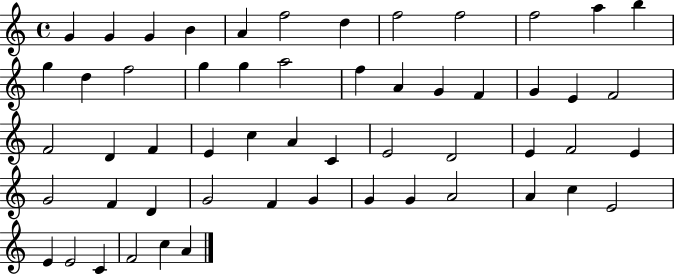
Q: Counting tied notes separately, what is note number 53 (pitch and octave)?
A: F4